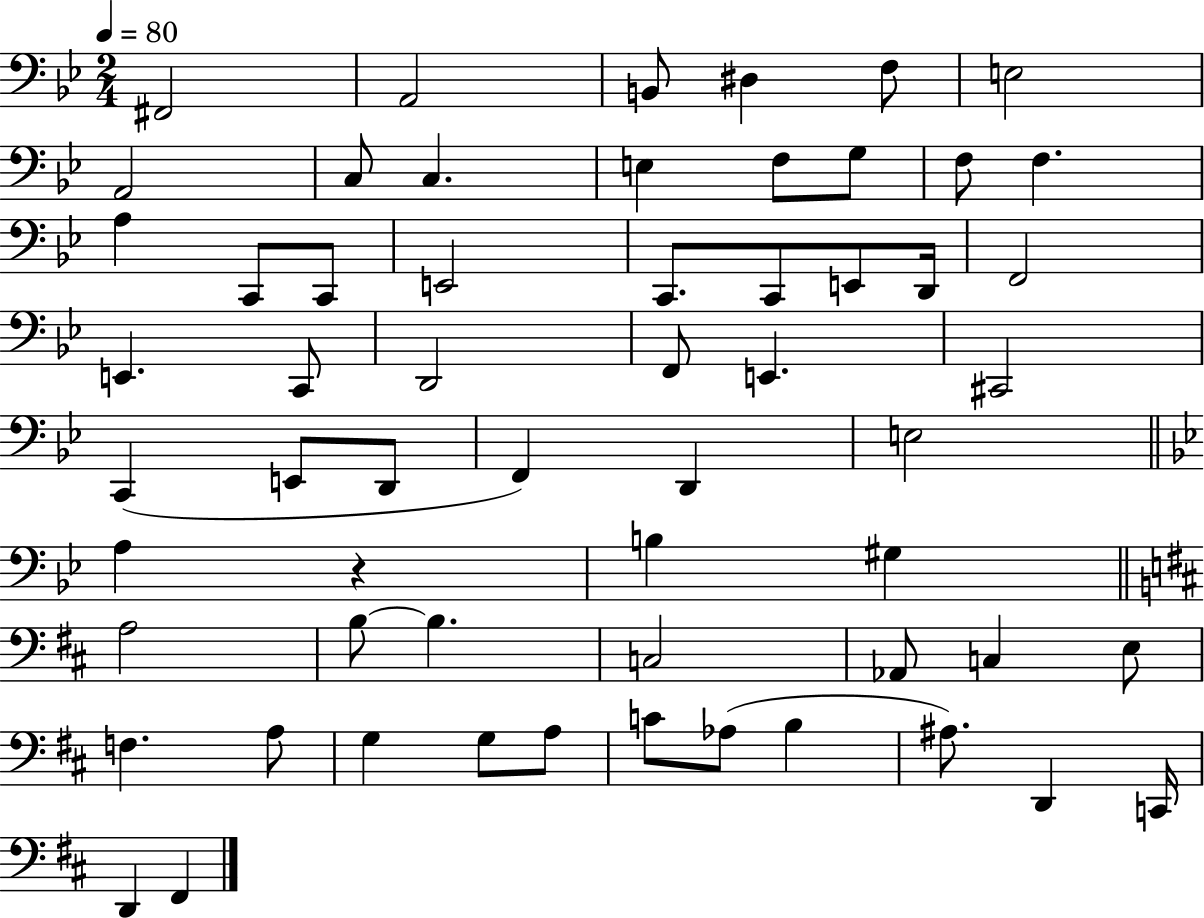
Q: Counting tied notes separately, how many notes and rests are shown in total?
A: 59